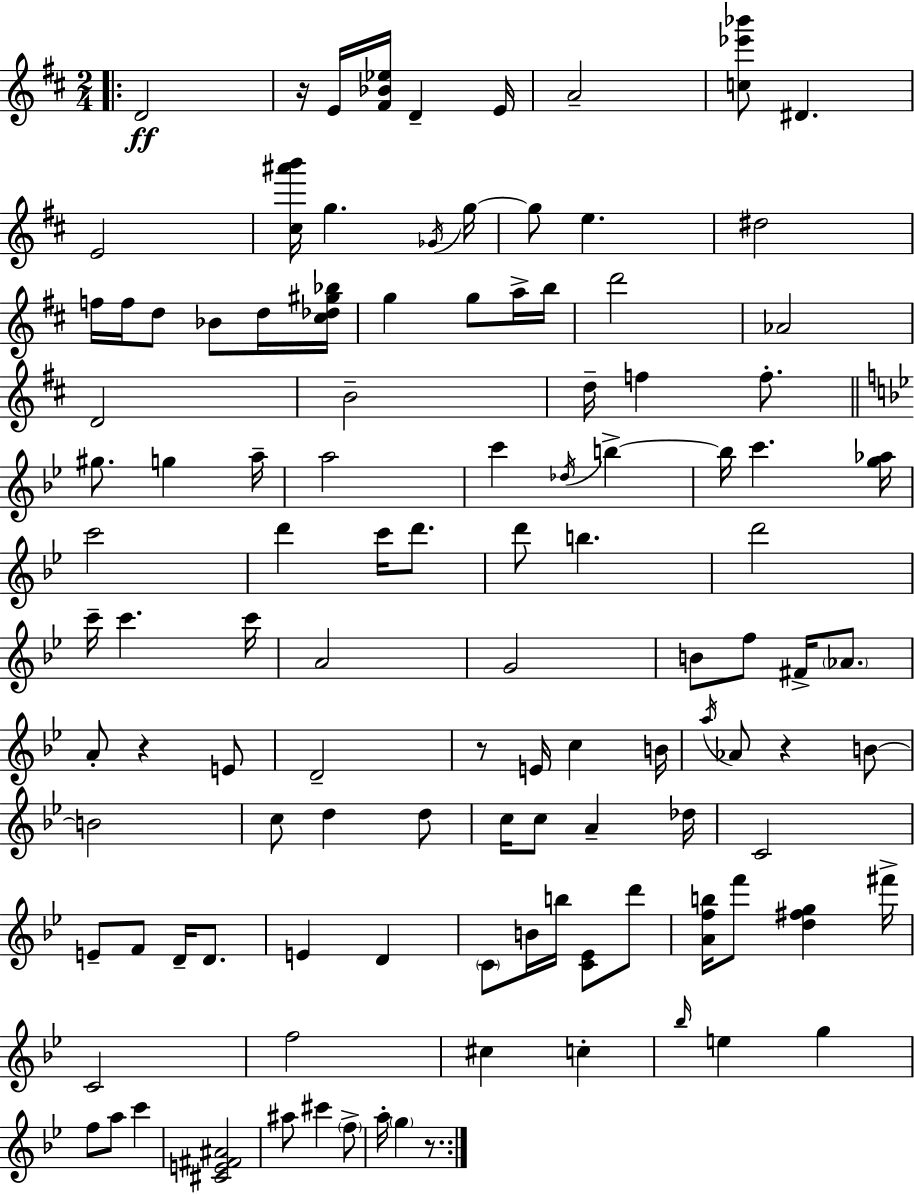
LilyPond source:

{
  \clef treble
  \numericTimeSignature
  \time 2/4
  \key d \major
  \repeat volta 2 { \bar ".|:" d'2\ff | r16 e'16 <fis' bes' ees''>16 d'4-- e'16 | a'2-- | <c'' ees''' bes'''>8 dis'4. | \break e'2 | <cis'' ais''' b'''>16 g''4. \acciaccatura { ges'16 } g''16~ | g''8 e''4. | dis''2 | \break f''16 f''16 d''8 bes'8 d''16 <cis'' des'' gis'' bes''>16 | g''4 g''8 a''16-> b''16 | d'''2 | aes'2 | \break d'2 | b'2-- | d''16-- f''4 f''8.-. | \bar "||" \break \key bes \major gis''8. g''4 a''16-- | a''2 | c'''4 \acciaccatura { des''16 } b''4->~ | b''16 c'''4. <g'' aes''>16 | \break c'''2 | d'''4 c'''16 d'''8. | d'''8 b''4. | d'''2 | \break c'''16-- c'''4. c'''16 | a'2 | g'2 | b'8 f''8 fis'16-> \parenthesize aes'8. | \break a'8-. r4 e'8 | d'2-- | r8 e'16 c''4 b'16 | \acciaccatura { a''16 } aes'8 r4 b'8~ | \break b'2 | c''8 d''4 d''8 | c''16 c''8 a'4-- des''16 | c'2 | \break e'8-- f'8 d'16-- d'8. | e'4 d'4 | \parenthesize c'8 b'16 b''16 <c' ees'>8 d'''8 | <a' f'' b''>16 f'''8 <d'' fis'' g''>4 fis'''16-> | \break c'2 | f''2 | cis''4 c''4-. | \grace { bes''16 } e''4 g''4 | \break f''8 a''8 c'''4 | <cis' e' fis' ais'>2 | ais''8 cis'''4 \parenthesize f''8-> | a''16-. \parenthesize g''4 r8. | \break }
}